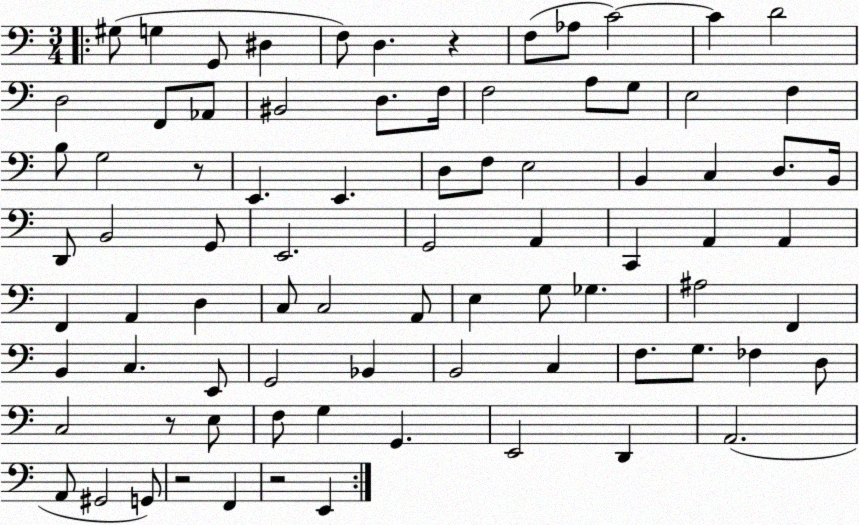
X:1
T:
M:3/4
L:1/8
K:C clef=bass
|: (^G, =G,2 =G,, ^D,2 | F,) D,3 z2 | (F, _A, C4-) | C2 D4 |
D,4 F,, _A,, | ^B,,4 D,3/2 F,/2 | F,4 A, G, | E,4 F,2 |
B, G,4 z | E,,3 E,,3 | D, F, E,4 | B,,2 C,2 D,3/2 B,,/2 |
D,, B,,4 G,, | E,,6 | G,,4 A,,2 | C,,2 A,,2 A,,2 |
F,,2 A,,2 D,2 | C, C,4 A,, | E,2 G, _G,3 | ^A,4 F,,2 |
B,,2 C,3 E,, | G,,4 _B,,2 | B,,4 C,2 | F,3/2 G,3/2 _F,2 D, |
C,4 z E, | F, G,2 G,,3 | E,,4 D,,2 | (A,,6 |
A,, ^G,,4 =G,,) | z4 F,,2 | z4 E,,2 :|